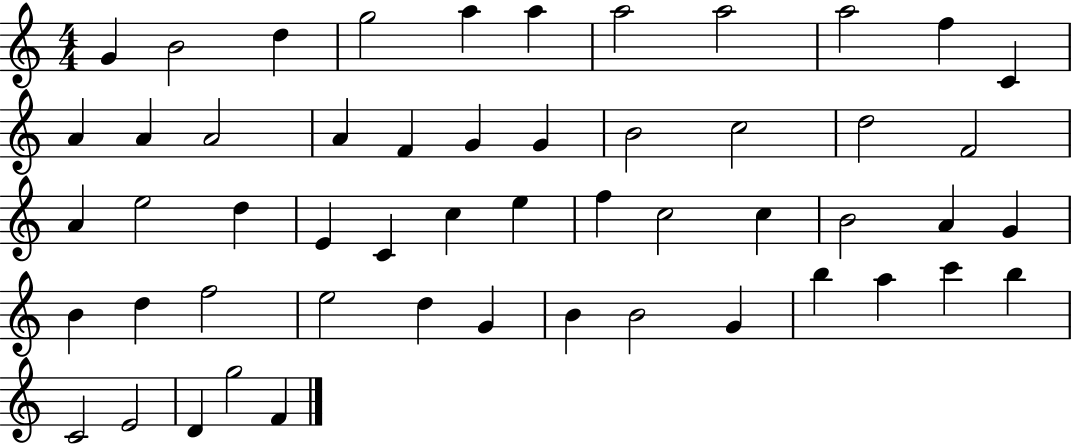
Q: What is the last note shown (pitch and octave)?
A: F4